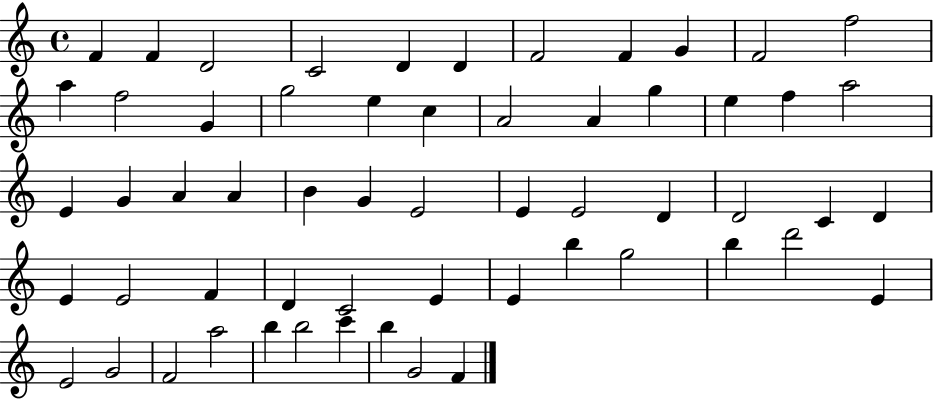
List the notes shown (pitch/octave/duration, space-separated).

F4/q F4/q D4/h C4/h D4/q D4/q F4/h F4/q G4/q F4/h F5/h A5/q F5/h G4/q G5/h E5/q C5/q A4/h A4/q G5/q E5/q F5/q A5/h E4/q G4/q A4/q A4/q B4/q G4/q E4/h E4/q E4/h D4/q D4/h C4/q D4/q E4/q E4/h F4/q D4/q C4/h E4/q E4/q B5/q G5/h B5/q D6/h E4/q E4/h G4/h F4/h A5/h B5/q B5/h C6/q B5/q G4/h F4/q